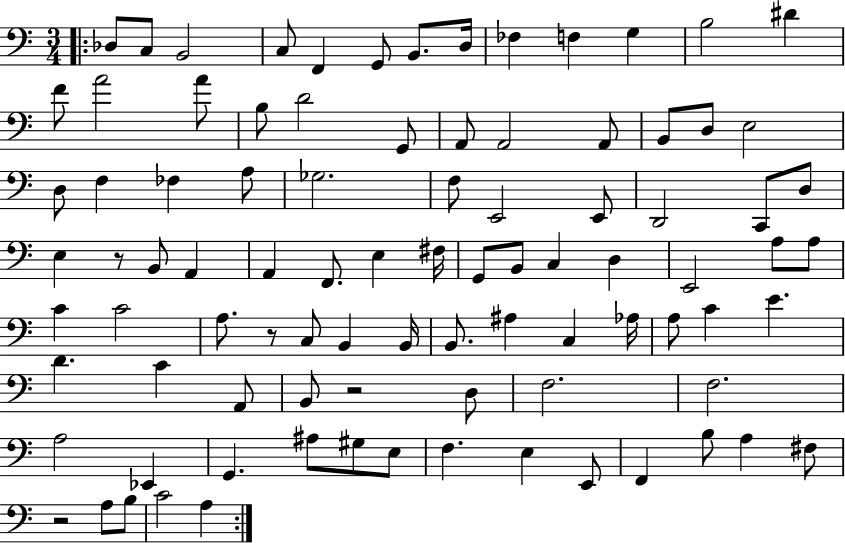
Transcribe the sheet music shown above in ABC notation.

X:1
T:
M:3/4
L:1/8
K:C clef=bass
|: _D, C, B,,4 | C, F,,2 G,, B,,3/2 D,/2 | _F,2 =F,2 G,2 | B,4 ^D2 |
F A4 A | B, D4 G,, | A,, A,,4 A,, | B,, D, E,4 |
D, F,2 _F,2 A, | _G,6 | F, E,,4 E,, | D,,4 C,, D, |
E,2 z B,, A,,2 | A,,2 F,,3/2 E,2 ^F,/2 | G,, B,, C,2 D,2 | E,,4 A, A, |
C2 C4 | A,3/2 z C, B,,2 B,,/2 | B,,3/2 ^A,2 C,2 _A,/2 | A, C2 E3 |
D3 C2 A,, | B,, z4 D, | F,6 | F,6 |
A,4 _E,,2 | G,,3 ^A, ^G, E, | F,3 E,2 E,, | F,,2 B, A,2 ^F, |
z4 A, B, | C4 A,2 :|